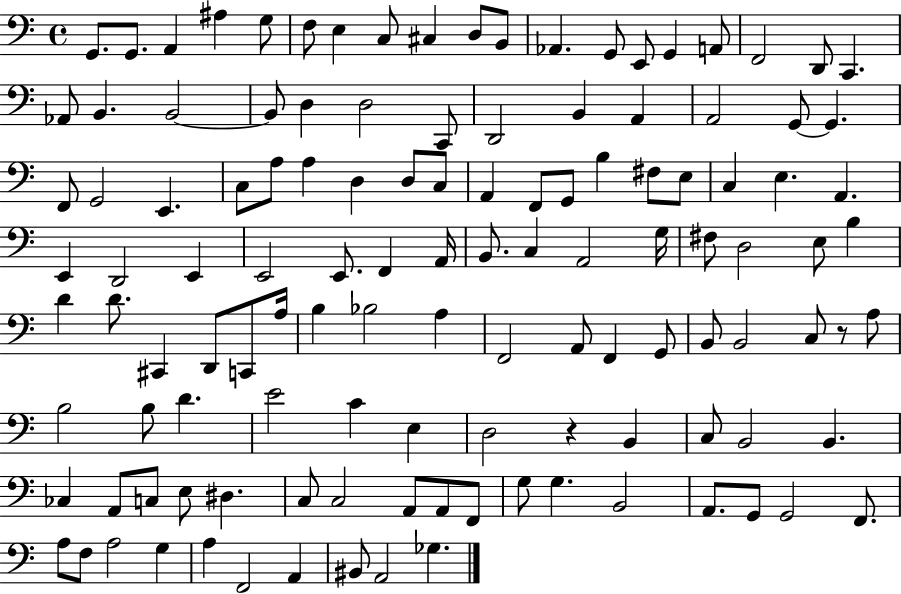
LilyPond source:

{
  \clef bass
  \time 4/4
  \defaultTimeSignature
  \key c \major
  g,8. g,8. a,4 ais4 g8 | f8 e4 c8 cis4 d8 b,8 | aes,4. g,8 e,8 g,4 a,8 | f,2 d,8 c,4. | \break aes,8 b,4. b,2~ | b,8 d4 d2 c,8 | d,2 b,4 a,4 | a,2 g,8~ g,4. | \break f,8 g,2 e,4. | c8 a8 a4 d4 d8 c8 | a,4 f,8 g,8 b4 fis8 e8 | c4 e4. a,4. | \break e,4 d,2 e,4 | e,2 e,8. f,4 a,16 | b,8. c4 a,2 g16 | fis8 d2 e8 b4 | \break d'4 d'8. cis,4 d,8 c,8 a16 | b4 bes2 a4 | f,2 a,8 f,4 g,8 | b,8 b,2 c8 r8 a8 | \break b2 b8 d'4. | e'2 c'4 e4 | d2 r4 b,4 | c8 b,2 b,4. | \break ces4 a,8 c8 e8 dis4. | c8 c2 a,8 a,8 f,8 | g8 g4. b,2 | a,8. g,8 g,2 f,8. | \break a8 f8 a2 g4 | a4 f,2 a,4 | bis,8 a,2 ges4. | \bar "|."
}